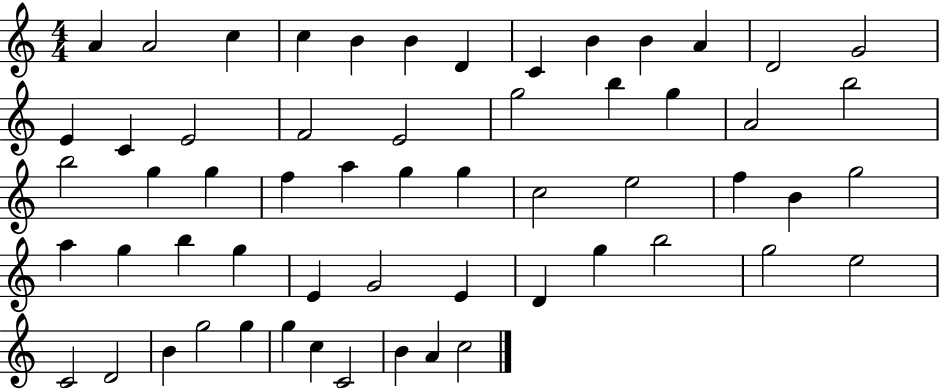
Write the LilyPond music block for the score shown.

{
  \clef treble
  \numericTimeSignature
  \time 4/4
  \key c \major
  a'4 a'2 c''4 | c''4 b'4 b'4 d'4 | c'4 b'4 b'4 a'4 | d'2 g'2 | \break e'4 c'4 e'2 | f'2 e'2 | g''2 b''4 g''4 | a'2 b''2 | \break b''2 g''4 g''4 | f''4 a''4 g''4 g''4 | c''2 e''2 | f''4 b'4 g''2 | \break a''4 g''4 b''4 g''4 | e'4 g'2 e'4 | d'4 g''4 b''2 | g''2 e''2 | \break c'2 d'2 | b'4 g''2 g''4 | g''4 c''4 c'2 | b'4 a'4 c''2 | \break \bar "|."
}